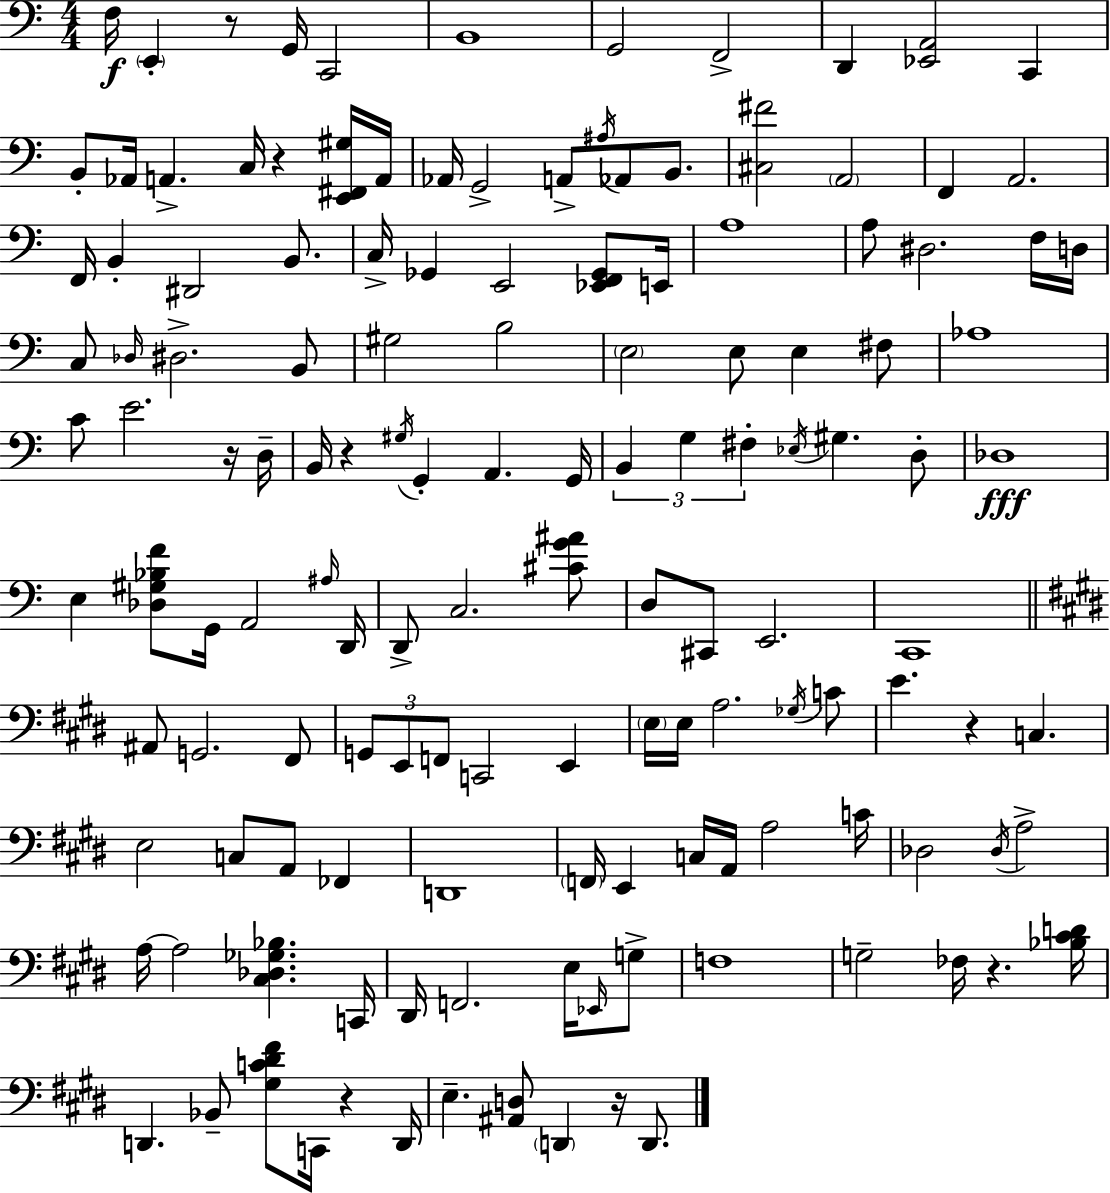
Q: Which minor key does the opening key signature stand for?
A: A minor